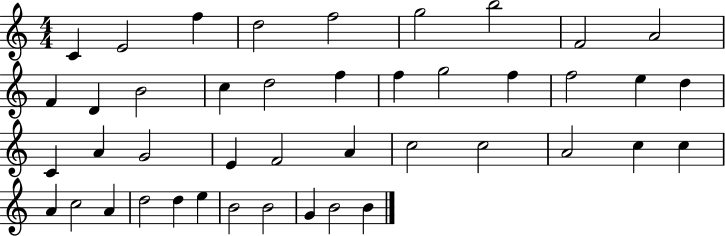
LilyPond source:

{
  \clef treble
  \numericTimeSignature
  \time 4/4
  \key c \major
  c'4 e'2 f''4 | d''2 f''2 | g''2 b''2 | f'2 a'2 | \break f'4 d'4 b'2 | c''4 d''2 f''4 | f''4 g''2 f''4 | f''2 e''4 d''4 | \break c'4 a'4 g'2 | e'4 f'2 a'4 | c''2 c''2 | a'2 c''4 c''4 | \break a'4 c''2 a'4 | d''2 d''4 e''4 | b'2 b'2 | g'4 b'2 b'4 | \break \bar "|."
}